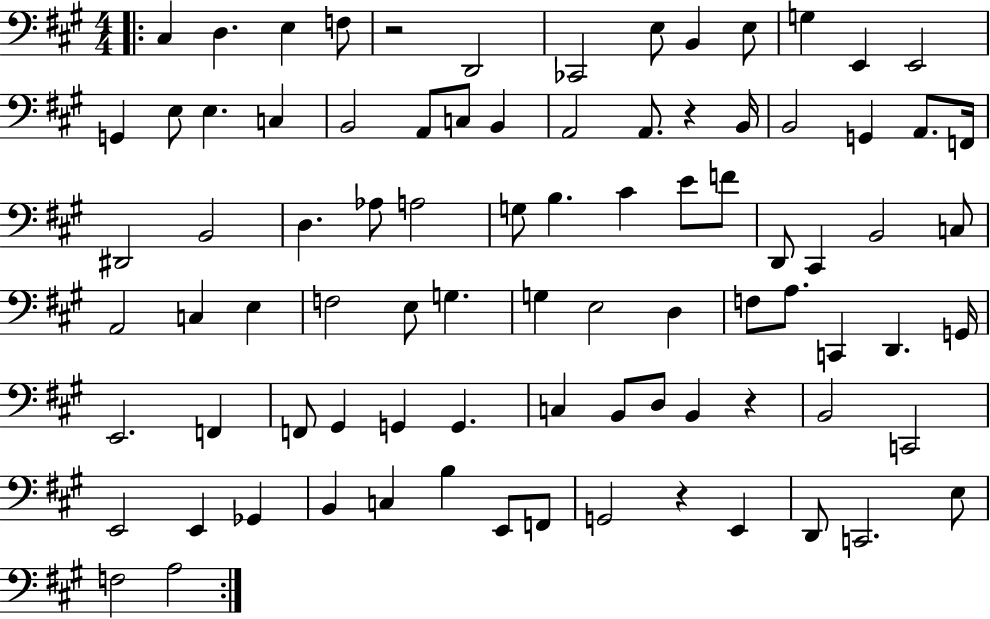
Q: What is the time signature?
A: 4/4